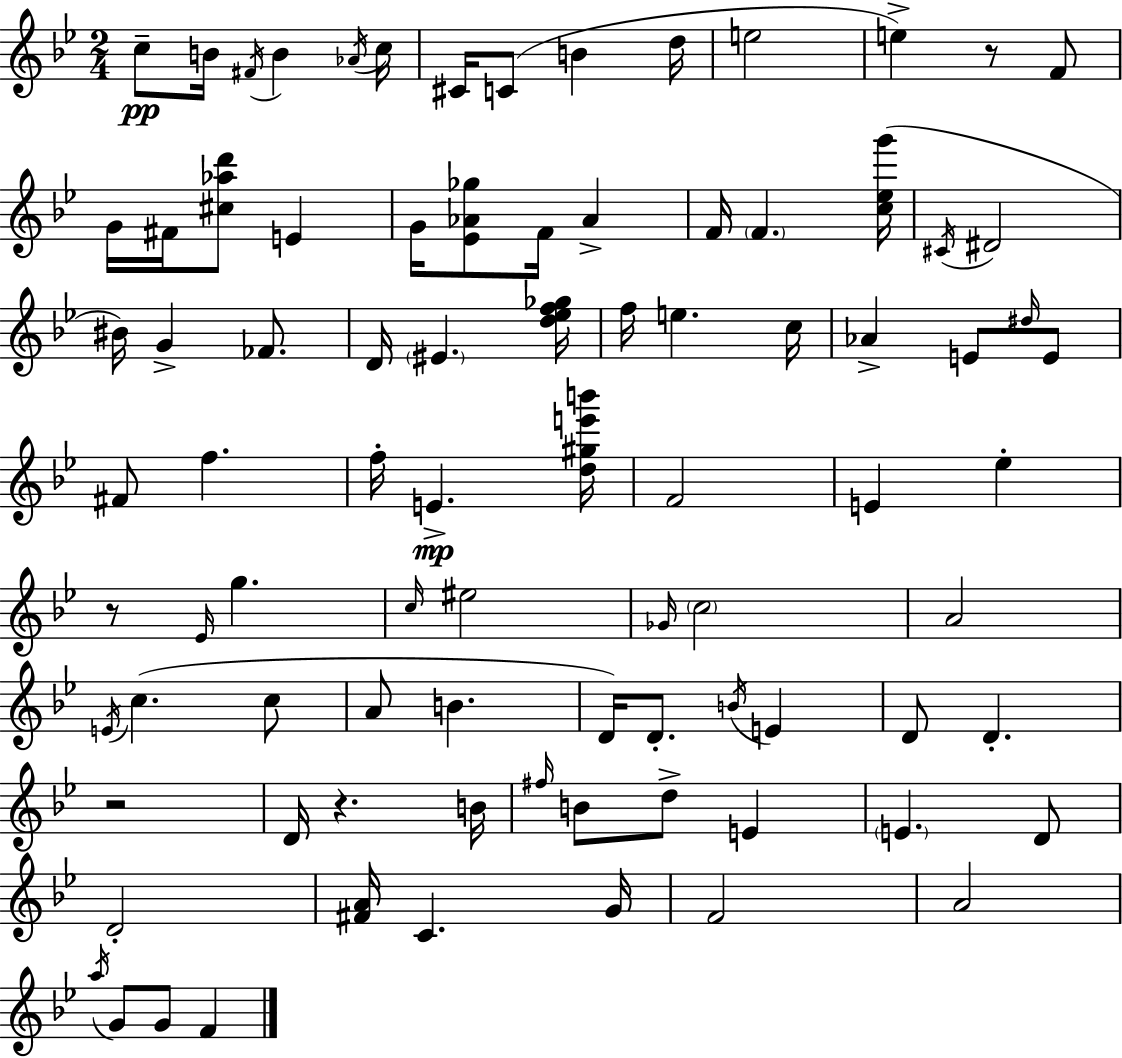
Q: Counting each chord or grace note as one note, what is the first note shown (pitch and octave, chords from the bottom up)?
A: C5